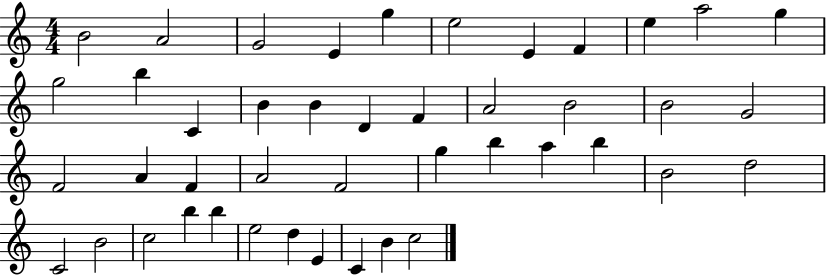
B4/h A4/h G4/h E4/q G5/q E5/h E4/q F4/q E5/q A5/h G5/q G5/h B5/q C4/q B4/q B4/q D4/q F4/q A4/h B4/h B4/h G4/h F4/h A4/q F4/q A4/h F4/h G5/q B5/q A5/q B5/q B4/h D5/h C4/h B4/h C5/h B5/q B5/q E5/h D5/q E4/q C4/q B4/q C5/h